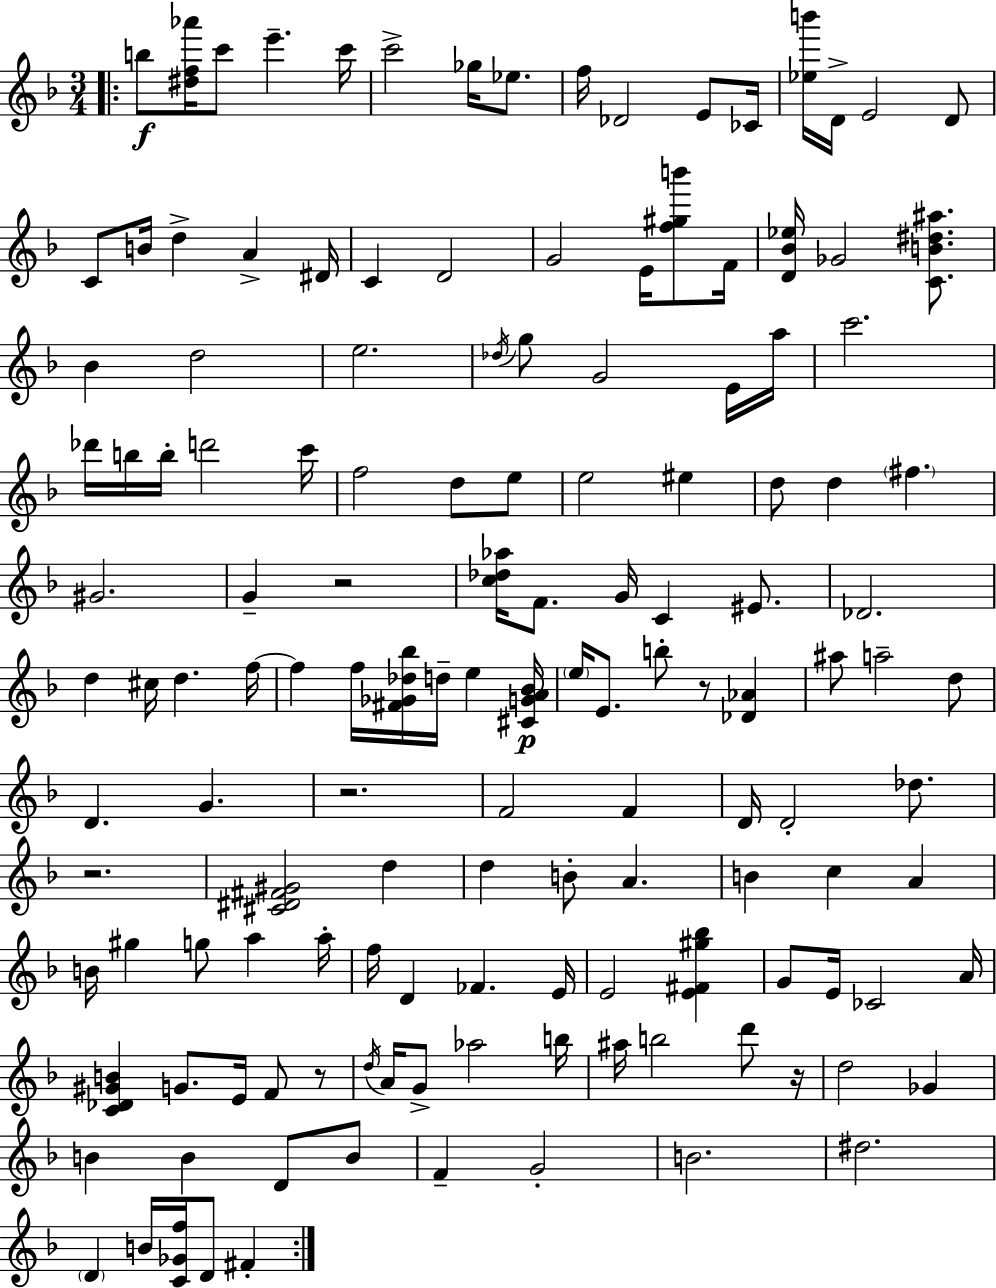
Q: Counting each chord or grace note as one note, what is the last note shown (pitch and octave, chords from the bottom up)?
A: F#4